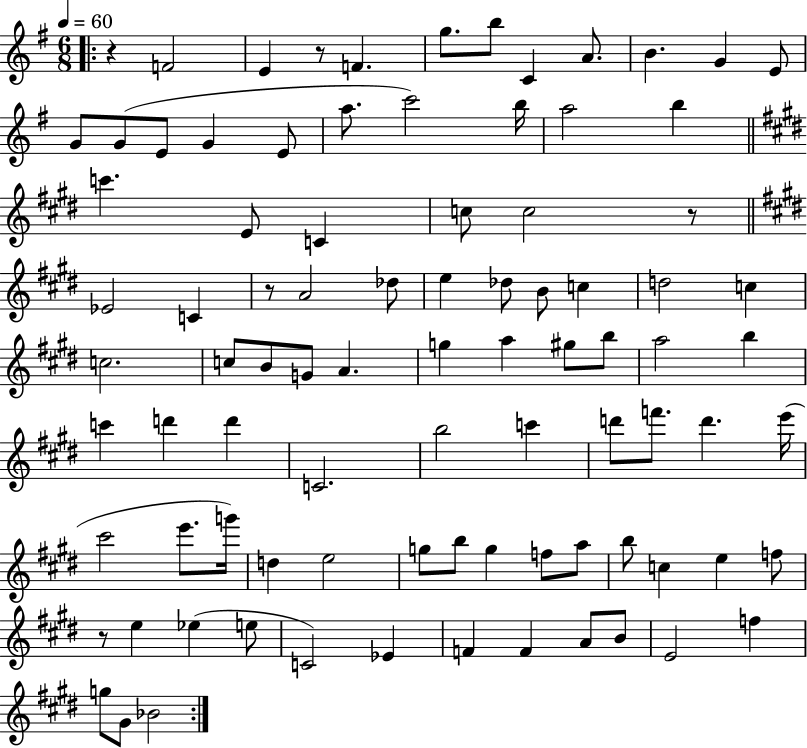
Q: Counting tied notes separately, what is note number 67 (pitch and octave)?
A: B5